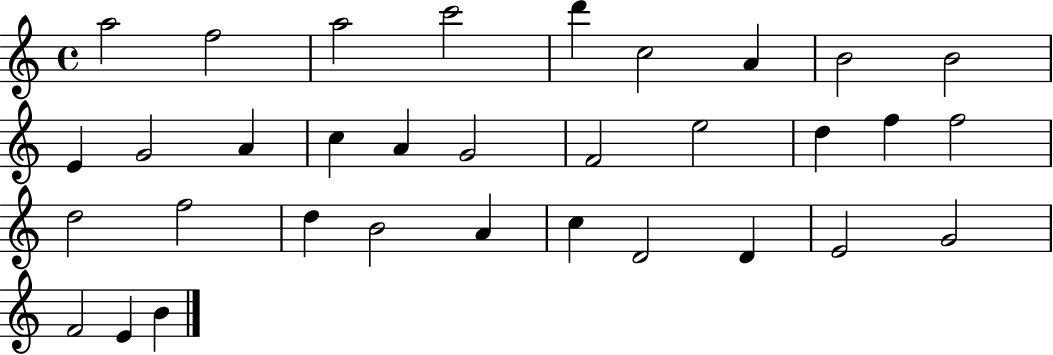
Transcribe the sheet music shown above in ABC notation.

X:1
T:
M:C
L:1/8
K:C
a4 f4 | a4 c'4 | d'2 c4 A2 | B4 B4 |
E2 G4 A2 | c2 A2 G4 | F4 e4 | d2 f2 f4 |
d4 f4 | d2 B4 A2 | c2 D4 D2 | E4 G4 |
F4 E2 B2 |]